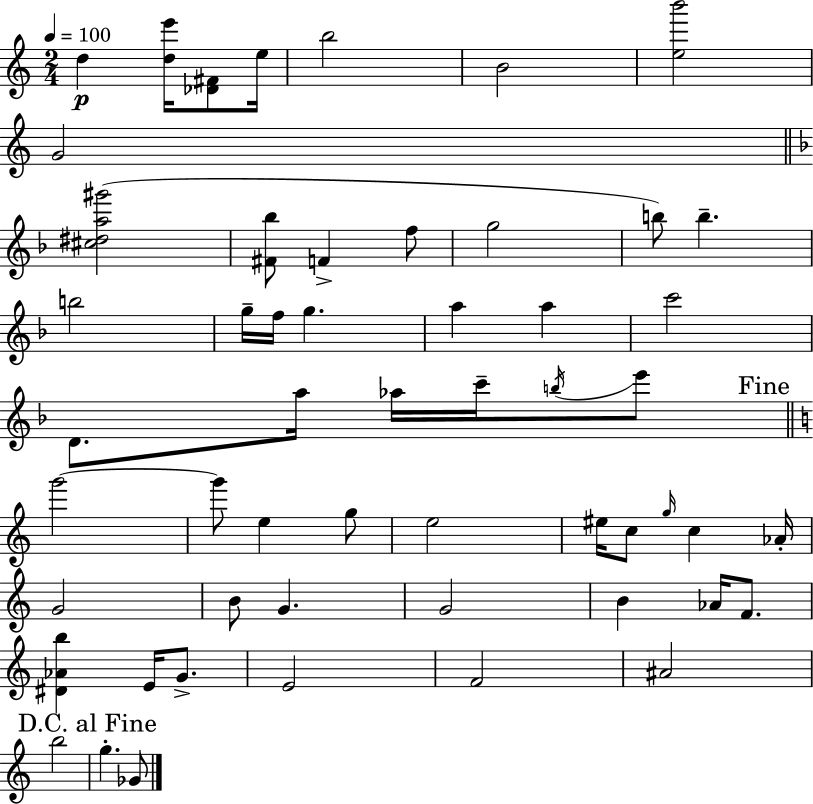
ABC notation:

X:1
T:
M:2/4
L:1/8
Q:1/4=100
K:Am
!p!d2 [de']/2 [_D^F] e/2 | b4 | B4 | [eb']4 |
G4 ||
K:F
([^c^da^g']4 | [^Fb] !accent!=F2 =f | g4 | =b) !tenuto!=b3 |
=b4 | !tenuto!g/2 f/2 g3 | a2 a2 | c'4 |
D3/2 a/2 _a/2 !tenuto!c'/2 {/=b/2} e' "^Fine"||
K:C
g'4- | g' e2 g | e4 | ^e/2 c {g/2} c2 ._A/2 |
G4 | B G3 | G4 | B2 _A/2 F3/2 |
[^D_Ab]2 E/2 !accent!G3/2 | E4 | F4 | ^A4 |
b4 | .g3 _G "^D.C. al Fine"|]